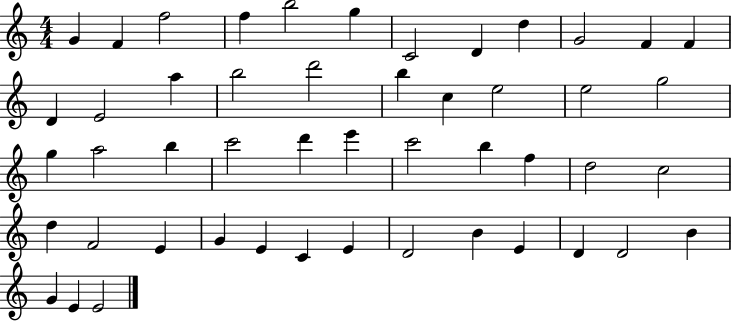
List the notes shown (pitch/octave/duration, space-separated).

G4/q F4/q F5/h F5/q B5/h G5/q C4/h D4/q D5/q G4/h F4/q F4/q D4/q E4/h A5/q B5/h D6/h B5/q C5/q E5/h E5/h G5/h G5/q A5/h B5/q C6/h D6/q E6/q C6/h B5/q F5/q D5/h C5/h D5/q F4/h E4/q G4/q E4/q C4/q E4/q D4/h B4/q E4/q D4/q D4/h B4/q G4/q E4/q E4/h